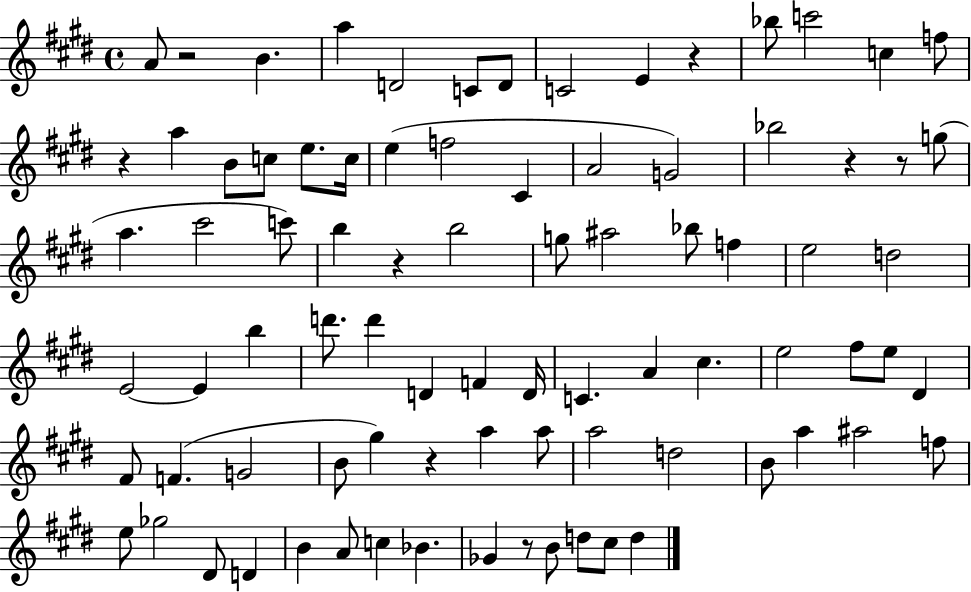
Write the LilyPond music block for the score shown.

{
  \clef treble
  \time 4/4
  \defaultTimeSignature
  \key e \major
  a'8 r2 b'4. | a''4 d'2 c'8 d'8 | c'2 e'4 r4 | bes''8 c'''2 c''4 f''8 | \break r4 a''4 b'8 c''8 e''8. c''16 | e''4( f''2 cis'4 | a'2 g'2) | bes''2 r4 r8 g''8( | \break a''4. cis'''2 c'''8) | b''4 r4 b''2 | g''8 ais''2 bes''8 f''4 | e''2 d''2 | \break e'2~ e'4 b''4 | d'''8. d'''4 d'4 f'4 d'16 | c'4. a'4 cis''4. | e''2 fis''8 e''8 dis'4 | \break fis'8 f'4.( g'2 | b'8 gis''4) r4 a''4 a''8 | a''2 d''2 | b'8 a''4 ais''2 f''8 | \break e''8 ges''2 dis'8 d'4 | b'4 a'8 c''4 bes'4. | ges'4 r8 b'8 d''8 cis''8 d''4 | \bar "|."
}